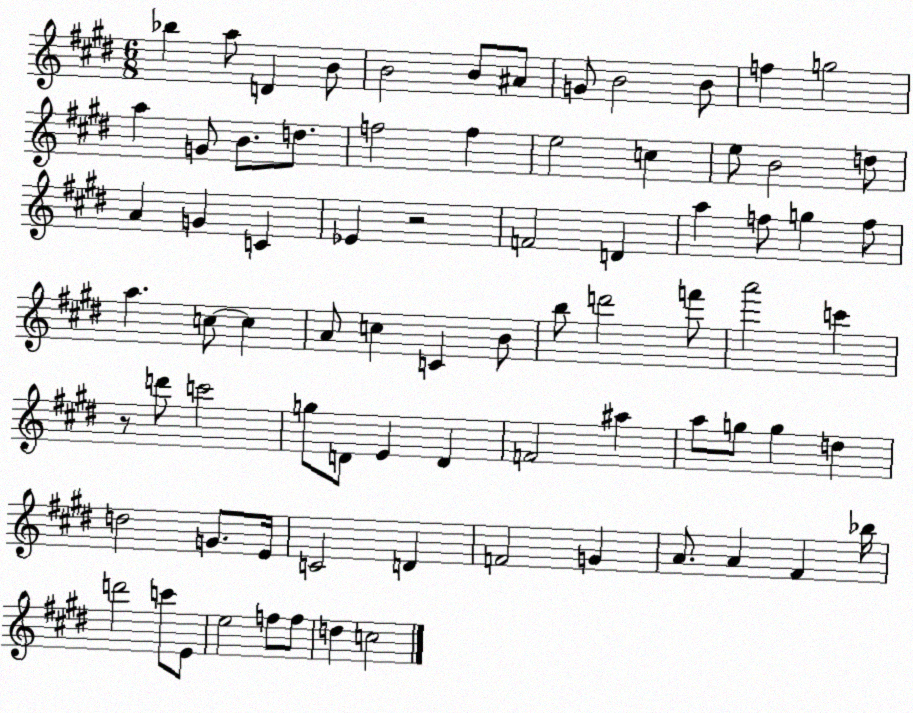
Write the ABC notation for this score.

X:1
T:
M:6/8
L:1/8
K:E
_b2 a =D2 =B | B4 B ^A | =G B4 B | =f2 =g4 |
a2 =G B3/2 =d3/2 | =f4 =f2 | e4 =c2 | e B4 =d |
A2 =G2 =C2 | _E2 z4 | =F4 =D2 | a2 =f =g2 =f |
a3 =c- =c2 | A =c2 =C2 B | b =d'4 =f' | a'4 =c'2 |
z =d' =c'4 | =g =D E2 =D2 | =F4 ^a2 | a =g =g2 =d2 |
=d4 =G3/2 E/2 | =C4 =D2 | =F4 =G2 | A3/2 A2 F2 _b/2 |
=d'4 =c' E | e4 =f =f | =d2 =c4 |]